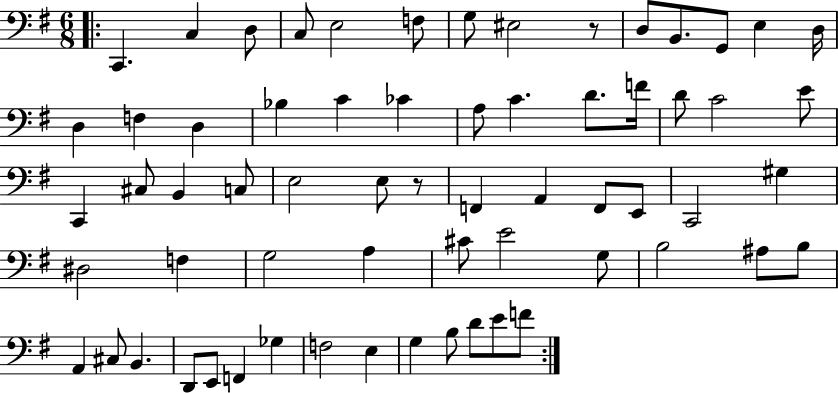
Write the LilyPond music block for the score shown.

{
  \clef bass
  \numericTimeSignature
  \time 6/8
  \key g \major
  \repeat volta 2 { \bar ".|:" c,4. c4 d8 | c8 e2 f8 | g8 eis2 r8 | d8 b,8. g,8 e4 d16 | \break d4 f4 d4 | bes4 c'4 ces'4 | a8 c'4. d'8. f'16 | d'8 c'2 e'8 | \break c,4 cis8 b,4 c8 | e2 e8 r8 | f,4 a,4 f,8 e,8 | c,2 gis4 | \break dis2 f4 | g2 a4 | cis'8 e'2 g8 | b2 ais8 b8 | \break a,4 cis8 b,4. | d,8 e,8 f,4 ges4 | f2 e4 | g4 b8 d'8 e'8 f'8 | \break }
}